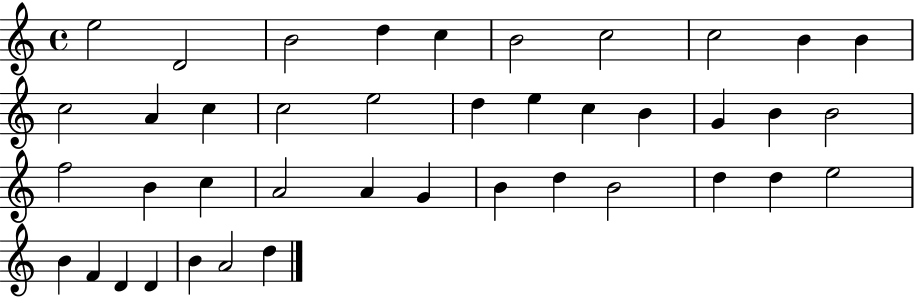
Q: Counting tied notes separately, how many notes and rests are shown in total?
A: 41